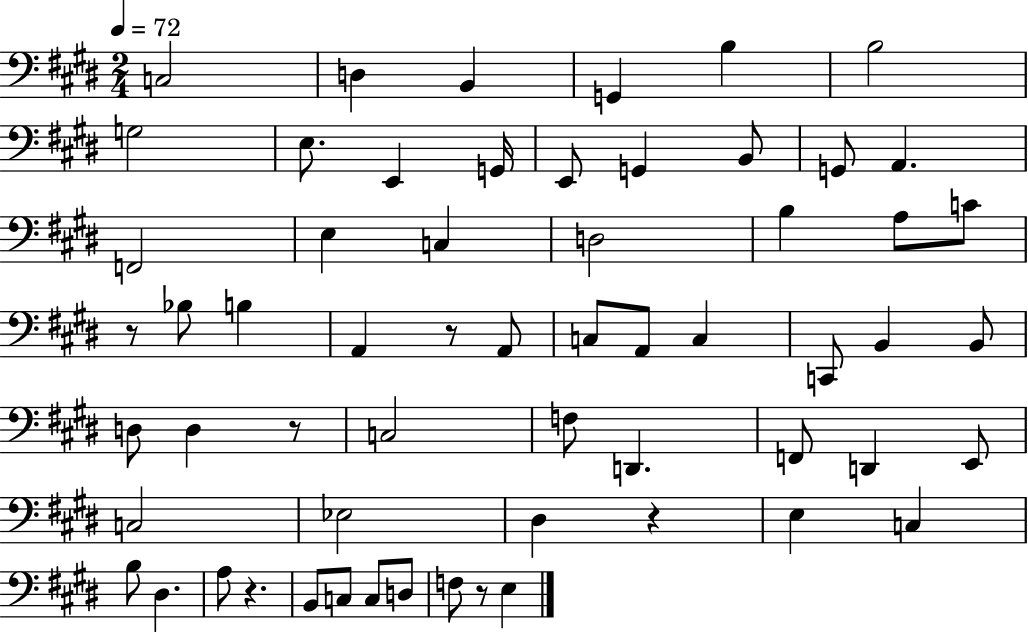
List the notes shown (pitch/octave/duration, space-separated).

C3/h D3/q B2/q G2/q B3/q B3/h G3/h E3/e. E2/q G2/s E2/e G2/q B2/e G2/e A2/q. F2/h E3/q C3/q D3/h B3/q A3/e C4/e R/e Bb3/e B3/q A2/q R/e A2/e C3/e A2/e C3/q C2/e B2/q B2/e D3/e D3/q R/e C3/h F3/e D2/q. F2/e D2/q E2/e C3/h Eb3/h D#3/q R/q E3/q C3/q B3/e D#3/q. A3/e R/q. B2/e C3/e C3/e D3/e F3/e R/e E3/q